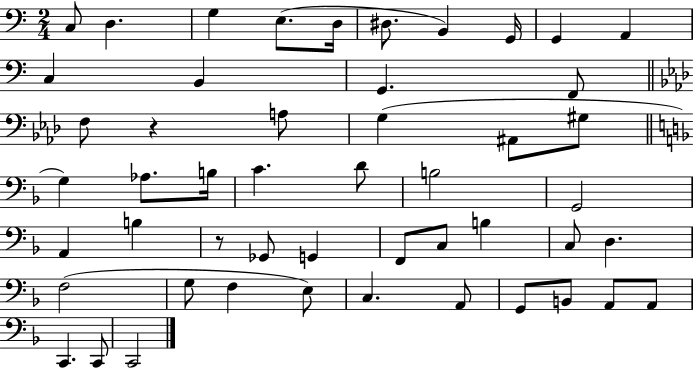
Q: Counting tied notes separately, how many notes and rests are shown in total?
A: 50